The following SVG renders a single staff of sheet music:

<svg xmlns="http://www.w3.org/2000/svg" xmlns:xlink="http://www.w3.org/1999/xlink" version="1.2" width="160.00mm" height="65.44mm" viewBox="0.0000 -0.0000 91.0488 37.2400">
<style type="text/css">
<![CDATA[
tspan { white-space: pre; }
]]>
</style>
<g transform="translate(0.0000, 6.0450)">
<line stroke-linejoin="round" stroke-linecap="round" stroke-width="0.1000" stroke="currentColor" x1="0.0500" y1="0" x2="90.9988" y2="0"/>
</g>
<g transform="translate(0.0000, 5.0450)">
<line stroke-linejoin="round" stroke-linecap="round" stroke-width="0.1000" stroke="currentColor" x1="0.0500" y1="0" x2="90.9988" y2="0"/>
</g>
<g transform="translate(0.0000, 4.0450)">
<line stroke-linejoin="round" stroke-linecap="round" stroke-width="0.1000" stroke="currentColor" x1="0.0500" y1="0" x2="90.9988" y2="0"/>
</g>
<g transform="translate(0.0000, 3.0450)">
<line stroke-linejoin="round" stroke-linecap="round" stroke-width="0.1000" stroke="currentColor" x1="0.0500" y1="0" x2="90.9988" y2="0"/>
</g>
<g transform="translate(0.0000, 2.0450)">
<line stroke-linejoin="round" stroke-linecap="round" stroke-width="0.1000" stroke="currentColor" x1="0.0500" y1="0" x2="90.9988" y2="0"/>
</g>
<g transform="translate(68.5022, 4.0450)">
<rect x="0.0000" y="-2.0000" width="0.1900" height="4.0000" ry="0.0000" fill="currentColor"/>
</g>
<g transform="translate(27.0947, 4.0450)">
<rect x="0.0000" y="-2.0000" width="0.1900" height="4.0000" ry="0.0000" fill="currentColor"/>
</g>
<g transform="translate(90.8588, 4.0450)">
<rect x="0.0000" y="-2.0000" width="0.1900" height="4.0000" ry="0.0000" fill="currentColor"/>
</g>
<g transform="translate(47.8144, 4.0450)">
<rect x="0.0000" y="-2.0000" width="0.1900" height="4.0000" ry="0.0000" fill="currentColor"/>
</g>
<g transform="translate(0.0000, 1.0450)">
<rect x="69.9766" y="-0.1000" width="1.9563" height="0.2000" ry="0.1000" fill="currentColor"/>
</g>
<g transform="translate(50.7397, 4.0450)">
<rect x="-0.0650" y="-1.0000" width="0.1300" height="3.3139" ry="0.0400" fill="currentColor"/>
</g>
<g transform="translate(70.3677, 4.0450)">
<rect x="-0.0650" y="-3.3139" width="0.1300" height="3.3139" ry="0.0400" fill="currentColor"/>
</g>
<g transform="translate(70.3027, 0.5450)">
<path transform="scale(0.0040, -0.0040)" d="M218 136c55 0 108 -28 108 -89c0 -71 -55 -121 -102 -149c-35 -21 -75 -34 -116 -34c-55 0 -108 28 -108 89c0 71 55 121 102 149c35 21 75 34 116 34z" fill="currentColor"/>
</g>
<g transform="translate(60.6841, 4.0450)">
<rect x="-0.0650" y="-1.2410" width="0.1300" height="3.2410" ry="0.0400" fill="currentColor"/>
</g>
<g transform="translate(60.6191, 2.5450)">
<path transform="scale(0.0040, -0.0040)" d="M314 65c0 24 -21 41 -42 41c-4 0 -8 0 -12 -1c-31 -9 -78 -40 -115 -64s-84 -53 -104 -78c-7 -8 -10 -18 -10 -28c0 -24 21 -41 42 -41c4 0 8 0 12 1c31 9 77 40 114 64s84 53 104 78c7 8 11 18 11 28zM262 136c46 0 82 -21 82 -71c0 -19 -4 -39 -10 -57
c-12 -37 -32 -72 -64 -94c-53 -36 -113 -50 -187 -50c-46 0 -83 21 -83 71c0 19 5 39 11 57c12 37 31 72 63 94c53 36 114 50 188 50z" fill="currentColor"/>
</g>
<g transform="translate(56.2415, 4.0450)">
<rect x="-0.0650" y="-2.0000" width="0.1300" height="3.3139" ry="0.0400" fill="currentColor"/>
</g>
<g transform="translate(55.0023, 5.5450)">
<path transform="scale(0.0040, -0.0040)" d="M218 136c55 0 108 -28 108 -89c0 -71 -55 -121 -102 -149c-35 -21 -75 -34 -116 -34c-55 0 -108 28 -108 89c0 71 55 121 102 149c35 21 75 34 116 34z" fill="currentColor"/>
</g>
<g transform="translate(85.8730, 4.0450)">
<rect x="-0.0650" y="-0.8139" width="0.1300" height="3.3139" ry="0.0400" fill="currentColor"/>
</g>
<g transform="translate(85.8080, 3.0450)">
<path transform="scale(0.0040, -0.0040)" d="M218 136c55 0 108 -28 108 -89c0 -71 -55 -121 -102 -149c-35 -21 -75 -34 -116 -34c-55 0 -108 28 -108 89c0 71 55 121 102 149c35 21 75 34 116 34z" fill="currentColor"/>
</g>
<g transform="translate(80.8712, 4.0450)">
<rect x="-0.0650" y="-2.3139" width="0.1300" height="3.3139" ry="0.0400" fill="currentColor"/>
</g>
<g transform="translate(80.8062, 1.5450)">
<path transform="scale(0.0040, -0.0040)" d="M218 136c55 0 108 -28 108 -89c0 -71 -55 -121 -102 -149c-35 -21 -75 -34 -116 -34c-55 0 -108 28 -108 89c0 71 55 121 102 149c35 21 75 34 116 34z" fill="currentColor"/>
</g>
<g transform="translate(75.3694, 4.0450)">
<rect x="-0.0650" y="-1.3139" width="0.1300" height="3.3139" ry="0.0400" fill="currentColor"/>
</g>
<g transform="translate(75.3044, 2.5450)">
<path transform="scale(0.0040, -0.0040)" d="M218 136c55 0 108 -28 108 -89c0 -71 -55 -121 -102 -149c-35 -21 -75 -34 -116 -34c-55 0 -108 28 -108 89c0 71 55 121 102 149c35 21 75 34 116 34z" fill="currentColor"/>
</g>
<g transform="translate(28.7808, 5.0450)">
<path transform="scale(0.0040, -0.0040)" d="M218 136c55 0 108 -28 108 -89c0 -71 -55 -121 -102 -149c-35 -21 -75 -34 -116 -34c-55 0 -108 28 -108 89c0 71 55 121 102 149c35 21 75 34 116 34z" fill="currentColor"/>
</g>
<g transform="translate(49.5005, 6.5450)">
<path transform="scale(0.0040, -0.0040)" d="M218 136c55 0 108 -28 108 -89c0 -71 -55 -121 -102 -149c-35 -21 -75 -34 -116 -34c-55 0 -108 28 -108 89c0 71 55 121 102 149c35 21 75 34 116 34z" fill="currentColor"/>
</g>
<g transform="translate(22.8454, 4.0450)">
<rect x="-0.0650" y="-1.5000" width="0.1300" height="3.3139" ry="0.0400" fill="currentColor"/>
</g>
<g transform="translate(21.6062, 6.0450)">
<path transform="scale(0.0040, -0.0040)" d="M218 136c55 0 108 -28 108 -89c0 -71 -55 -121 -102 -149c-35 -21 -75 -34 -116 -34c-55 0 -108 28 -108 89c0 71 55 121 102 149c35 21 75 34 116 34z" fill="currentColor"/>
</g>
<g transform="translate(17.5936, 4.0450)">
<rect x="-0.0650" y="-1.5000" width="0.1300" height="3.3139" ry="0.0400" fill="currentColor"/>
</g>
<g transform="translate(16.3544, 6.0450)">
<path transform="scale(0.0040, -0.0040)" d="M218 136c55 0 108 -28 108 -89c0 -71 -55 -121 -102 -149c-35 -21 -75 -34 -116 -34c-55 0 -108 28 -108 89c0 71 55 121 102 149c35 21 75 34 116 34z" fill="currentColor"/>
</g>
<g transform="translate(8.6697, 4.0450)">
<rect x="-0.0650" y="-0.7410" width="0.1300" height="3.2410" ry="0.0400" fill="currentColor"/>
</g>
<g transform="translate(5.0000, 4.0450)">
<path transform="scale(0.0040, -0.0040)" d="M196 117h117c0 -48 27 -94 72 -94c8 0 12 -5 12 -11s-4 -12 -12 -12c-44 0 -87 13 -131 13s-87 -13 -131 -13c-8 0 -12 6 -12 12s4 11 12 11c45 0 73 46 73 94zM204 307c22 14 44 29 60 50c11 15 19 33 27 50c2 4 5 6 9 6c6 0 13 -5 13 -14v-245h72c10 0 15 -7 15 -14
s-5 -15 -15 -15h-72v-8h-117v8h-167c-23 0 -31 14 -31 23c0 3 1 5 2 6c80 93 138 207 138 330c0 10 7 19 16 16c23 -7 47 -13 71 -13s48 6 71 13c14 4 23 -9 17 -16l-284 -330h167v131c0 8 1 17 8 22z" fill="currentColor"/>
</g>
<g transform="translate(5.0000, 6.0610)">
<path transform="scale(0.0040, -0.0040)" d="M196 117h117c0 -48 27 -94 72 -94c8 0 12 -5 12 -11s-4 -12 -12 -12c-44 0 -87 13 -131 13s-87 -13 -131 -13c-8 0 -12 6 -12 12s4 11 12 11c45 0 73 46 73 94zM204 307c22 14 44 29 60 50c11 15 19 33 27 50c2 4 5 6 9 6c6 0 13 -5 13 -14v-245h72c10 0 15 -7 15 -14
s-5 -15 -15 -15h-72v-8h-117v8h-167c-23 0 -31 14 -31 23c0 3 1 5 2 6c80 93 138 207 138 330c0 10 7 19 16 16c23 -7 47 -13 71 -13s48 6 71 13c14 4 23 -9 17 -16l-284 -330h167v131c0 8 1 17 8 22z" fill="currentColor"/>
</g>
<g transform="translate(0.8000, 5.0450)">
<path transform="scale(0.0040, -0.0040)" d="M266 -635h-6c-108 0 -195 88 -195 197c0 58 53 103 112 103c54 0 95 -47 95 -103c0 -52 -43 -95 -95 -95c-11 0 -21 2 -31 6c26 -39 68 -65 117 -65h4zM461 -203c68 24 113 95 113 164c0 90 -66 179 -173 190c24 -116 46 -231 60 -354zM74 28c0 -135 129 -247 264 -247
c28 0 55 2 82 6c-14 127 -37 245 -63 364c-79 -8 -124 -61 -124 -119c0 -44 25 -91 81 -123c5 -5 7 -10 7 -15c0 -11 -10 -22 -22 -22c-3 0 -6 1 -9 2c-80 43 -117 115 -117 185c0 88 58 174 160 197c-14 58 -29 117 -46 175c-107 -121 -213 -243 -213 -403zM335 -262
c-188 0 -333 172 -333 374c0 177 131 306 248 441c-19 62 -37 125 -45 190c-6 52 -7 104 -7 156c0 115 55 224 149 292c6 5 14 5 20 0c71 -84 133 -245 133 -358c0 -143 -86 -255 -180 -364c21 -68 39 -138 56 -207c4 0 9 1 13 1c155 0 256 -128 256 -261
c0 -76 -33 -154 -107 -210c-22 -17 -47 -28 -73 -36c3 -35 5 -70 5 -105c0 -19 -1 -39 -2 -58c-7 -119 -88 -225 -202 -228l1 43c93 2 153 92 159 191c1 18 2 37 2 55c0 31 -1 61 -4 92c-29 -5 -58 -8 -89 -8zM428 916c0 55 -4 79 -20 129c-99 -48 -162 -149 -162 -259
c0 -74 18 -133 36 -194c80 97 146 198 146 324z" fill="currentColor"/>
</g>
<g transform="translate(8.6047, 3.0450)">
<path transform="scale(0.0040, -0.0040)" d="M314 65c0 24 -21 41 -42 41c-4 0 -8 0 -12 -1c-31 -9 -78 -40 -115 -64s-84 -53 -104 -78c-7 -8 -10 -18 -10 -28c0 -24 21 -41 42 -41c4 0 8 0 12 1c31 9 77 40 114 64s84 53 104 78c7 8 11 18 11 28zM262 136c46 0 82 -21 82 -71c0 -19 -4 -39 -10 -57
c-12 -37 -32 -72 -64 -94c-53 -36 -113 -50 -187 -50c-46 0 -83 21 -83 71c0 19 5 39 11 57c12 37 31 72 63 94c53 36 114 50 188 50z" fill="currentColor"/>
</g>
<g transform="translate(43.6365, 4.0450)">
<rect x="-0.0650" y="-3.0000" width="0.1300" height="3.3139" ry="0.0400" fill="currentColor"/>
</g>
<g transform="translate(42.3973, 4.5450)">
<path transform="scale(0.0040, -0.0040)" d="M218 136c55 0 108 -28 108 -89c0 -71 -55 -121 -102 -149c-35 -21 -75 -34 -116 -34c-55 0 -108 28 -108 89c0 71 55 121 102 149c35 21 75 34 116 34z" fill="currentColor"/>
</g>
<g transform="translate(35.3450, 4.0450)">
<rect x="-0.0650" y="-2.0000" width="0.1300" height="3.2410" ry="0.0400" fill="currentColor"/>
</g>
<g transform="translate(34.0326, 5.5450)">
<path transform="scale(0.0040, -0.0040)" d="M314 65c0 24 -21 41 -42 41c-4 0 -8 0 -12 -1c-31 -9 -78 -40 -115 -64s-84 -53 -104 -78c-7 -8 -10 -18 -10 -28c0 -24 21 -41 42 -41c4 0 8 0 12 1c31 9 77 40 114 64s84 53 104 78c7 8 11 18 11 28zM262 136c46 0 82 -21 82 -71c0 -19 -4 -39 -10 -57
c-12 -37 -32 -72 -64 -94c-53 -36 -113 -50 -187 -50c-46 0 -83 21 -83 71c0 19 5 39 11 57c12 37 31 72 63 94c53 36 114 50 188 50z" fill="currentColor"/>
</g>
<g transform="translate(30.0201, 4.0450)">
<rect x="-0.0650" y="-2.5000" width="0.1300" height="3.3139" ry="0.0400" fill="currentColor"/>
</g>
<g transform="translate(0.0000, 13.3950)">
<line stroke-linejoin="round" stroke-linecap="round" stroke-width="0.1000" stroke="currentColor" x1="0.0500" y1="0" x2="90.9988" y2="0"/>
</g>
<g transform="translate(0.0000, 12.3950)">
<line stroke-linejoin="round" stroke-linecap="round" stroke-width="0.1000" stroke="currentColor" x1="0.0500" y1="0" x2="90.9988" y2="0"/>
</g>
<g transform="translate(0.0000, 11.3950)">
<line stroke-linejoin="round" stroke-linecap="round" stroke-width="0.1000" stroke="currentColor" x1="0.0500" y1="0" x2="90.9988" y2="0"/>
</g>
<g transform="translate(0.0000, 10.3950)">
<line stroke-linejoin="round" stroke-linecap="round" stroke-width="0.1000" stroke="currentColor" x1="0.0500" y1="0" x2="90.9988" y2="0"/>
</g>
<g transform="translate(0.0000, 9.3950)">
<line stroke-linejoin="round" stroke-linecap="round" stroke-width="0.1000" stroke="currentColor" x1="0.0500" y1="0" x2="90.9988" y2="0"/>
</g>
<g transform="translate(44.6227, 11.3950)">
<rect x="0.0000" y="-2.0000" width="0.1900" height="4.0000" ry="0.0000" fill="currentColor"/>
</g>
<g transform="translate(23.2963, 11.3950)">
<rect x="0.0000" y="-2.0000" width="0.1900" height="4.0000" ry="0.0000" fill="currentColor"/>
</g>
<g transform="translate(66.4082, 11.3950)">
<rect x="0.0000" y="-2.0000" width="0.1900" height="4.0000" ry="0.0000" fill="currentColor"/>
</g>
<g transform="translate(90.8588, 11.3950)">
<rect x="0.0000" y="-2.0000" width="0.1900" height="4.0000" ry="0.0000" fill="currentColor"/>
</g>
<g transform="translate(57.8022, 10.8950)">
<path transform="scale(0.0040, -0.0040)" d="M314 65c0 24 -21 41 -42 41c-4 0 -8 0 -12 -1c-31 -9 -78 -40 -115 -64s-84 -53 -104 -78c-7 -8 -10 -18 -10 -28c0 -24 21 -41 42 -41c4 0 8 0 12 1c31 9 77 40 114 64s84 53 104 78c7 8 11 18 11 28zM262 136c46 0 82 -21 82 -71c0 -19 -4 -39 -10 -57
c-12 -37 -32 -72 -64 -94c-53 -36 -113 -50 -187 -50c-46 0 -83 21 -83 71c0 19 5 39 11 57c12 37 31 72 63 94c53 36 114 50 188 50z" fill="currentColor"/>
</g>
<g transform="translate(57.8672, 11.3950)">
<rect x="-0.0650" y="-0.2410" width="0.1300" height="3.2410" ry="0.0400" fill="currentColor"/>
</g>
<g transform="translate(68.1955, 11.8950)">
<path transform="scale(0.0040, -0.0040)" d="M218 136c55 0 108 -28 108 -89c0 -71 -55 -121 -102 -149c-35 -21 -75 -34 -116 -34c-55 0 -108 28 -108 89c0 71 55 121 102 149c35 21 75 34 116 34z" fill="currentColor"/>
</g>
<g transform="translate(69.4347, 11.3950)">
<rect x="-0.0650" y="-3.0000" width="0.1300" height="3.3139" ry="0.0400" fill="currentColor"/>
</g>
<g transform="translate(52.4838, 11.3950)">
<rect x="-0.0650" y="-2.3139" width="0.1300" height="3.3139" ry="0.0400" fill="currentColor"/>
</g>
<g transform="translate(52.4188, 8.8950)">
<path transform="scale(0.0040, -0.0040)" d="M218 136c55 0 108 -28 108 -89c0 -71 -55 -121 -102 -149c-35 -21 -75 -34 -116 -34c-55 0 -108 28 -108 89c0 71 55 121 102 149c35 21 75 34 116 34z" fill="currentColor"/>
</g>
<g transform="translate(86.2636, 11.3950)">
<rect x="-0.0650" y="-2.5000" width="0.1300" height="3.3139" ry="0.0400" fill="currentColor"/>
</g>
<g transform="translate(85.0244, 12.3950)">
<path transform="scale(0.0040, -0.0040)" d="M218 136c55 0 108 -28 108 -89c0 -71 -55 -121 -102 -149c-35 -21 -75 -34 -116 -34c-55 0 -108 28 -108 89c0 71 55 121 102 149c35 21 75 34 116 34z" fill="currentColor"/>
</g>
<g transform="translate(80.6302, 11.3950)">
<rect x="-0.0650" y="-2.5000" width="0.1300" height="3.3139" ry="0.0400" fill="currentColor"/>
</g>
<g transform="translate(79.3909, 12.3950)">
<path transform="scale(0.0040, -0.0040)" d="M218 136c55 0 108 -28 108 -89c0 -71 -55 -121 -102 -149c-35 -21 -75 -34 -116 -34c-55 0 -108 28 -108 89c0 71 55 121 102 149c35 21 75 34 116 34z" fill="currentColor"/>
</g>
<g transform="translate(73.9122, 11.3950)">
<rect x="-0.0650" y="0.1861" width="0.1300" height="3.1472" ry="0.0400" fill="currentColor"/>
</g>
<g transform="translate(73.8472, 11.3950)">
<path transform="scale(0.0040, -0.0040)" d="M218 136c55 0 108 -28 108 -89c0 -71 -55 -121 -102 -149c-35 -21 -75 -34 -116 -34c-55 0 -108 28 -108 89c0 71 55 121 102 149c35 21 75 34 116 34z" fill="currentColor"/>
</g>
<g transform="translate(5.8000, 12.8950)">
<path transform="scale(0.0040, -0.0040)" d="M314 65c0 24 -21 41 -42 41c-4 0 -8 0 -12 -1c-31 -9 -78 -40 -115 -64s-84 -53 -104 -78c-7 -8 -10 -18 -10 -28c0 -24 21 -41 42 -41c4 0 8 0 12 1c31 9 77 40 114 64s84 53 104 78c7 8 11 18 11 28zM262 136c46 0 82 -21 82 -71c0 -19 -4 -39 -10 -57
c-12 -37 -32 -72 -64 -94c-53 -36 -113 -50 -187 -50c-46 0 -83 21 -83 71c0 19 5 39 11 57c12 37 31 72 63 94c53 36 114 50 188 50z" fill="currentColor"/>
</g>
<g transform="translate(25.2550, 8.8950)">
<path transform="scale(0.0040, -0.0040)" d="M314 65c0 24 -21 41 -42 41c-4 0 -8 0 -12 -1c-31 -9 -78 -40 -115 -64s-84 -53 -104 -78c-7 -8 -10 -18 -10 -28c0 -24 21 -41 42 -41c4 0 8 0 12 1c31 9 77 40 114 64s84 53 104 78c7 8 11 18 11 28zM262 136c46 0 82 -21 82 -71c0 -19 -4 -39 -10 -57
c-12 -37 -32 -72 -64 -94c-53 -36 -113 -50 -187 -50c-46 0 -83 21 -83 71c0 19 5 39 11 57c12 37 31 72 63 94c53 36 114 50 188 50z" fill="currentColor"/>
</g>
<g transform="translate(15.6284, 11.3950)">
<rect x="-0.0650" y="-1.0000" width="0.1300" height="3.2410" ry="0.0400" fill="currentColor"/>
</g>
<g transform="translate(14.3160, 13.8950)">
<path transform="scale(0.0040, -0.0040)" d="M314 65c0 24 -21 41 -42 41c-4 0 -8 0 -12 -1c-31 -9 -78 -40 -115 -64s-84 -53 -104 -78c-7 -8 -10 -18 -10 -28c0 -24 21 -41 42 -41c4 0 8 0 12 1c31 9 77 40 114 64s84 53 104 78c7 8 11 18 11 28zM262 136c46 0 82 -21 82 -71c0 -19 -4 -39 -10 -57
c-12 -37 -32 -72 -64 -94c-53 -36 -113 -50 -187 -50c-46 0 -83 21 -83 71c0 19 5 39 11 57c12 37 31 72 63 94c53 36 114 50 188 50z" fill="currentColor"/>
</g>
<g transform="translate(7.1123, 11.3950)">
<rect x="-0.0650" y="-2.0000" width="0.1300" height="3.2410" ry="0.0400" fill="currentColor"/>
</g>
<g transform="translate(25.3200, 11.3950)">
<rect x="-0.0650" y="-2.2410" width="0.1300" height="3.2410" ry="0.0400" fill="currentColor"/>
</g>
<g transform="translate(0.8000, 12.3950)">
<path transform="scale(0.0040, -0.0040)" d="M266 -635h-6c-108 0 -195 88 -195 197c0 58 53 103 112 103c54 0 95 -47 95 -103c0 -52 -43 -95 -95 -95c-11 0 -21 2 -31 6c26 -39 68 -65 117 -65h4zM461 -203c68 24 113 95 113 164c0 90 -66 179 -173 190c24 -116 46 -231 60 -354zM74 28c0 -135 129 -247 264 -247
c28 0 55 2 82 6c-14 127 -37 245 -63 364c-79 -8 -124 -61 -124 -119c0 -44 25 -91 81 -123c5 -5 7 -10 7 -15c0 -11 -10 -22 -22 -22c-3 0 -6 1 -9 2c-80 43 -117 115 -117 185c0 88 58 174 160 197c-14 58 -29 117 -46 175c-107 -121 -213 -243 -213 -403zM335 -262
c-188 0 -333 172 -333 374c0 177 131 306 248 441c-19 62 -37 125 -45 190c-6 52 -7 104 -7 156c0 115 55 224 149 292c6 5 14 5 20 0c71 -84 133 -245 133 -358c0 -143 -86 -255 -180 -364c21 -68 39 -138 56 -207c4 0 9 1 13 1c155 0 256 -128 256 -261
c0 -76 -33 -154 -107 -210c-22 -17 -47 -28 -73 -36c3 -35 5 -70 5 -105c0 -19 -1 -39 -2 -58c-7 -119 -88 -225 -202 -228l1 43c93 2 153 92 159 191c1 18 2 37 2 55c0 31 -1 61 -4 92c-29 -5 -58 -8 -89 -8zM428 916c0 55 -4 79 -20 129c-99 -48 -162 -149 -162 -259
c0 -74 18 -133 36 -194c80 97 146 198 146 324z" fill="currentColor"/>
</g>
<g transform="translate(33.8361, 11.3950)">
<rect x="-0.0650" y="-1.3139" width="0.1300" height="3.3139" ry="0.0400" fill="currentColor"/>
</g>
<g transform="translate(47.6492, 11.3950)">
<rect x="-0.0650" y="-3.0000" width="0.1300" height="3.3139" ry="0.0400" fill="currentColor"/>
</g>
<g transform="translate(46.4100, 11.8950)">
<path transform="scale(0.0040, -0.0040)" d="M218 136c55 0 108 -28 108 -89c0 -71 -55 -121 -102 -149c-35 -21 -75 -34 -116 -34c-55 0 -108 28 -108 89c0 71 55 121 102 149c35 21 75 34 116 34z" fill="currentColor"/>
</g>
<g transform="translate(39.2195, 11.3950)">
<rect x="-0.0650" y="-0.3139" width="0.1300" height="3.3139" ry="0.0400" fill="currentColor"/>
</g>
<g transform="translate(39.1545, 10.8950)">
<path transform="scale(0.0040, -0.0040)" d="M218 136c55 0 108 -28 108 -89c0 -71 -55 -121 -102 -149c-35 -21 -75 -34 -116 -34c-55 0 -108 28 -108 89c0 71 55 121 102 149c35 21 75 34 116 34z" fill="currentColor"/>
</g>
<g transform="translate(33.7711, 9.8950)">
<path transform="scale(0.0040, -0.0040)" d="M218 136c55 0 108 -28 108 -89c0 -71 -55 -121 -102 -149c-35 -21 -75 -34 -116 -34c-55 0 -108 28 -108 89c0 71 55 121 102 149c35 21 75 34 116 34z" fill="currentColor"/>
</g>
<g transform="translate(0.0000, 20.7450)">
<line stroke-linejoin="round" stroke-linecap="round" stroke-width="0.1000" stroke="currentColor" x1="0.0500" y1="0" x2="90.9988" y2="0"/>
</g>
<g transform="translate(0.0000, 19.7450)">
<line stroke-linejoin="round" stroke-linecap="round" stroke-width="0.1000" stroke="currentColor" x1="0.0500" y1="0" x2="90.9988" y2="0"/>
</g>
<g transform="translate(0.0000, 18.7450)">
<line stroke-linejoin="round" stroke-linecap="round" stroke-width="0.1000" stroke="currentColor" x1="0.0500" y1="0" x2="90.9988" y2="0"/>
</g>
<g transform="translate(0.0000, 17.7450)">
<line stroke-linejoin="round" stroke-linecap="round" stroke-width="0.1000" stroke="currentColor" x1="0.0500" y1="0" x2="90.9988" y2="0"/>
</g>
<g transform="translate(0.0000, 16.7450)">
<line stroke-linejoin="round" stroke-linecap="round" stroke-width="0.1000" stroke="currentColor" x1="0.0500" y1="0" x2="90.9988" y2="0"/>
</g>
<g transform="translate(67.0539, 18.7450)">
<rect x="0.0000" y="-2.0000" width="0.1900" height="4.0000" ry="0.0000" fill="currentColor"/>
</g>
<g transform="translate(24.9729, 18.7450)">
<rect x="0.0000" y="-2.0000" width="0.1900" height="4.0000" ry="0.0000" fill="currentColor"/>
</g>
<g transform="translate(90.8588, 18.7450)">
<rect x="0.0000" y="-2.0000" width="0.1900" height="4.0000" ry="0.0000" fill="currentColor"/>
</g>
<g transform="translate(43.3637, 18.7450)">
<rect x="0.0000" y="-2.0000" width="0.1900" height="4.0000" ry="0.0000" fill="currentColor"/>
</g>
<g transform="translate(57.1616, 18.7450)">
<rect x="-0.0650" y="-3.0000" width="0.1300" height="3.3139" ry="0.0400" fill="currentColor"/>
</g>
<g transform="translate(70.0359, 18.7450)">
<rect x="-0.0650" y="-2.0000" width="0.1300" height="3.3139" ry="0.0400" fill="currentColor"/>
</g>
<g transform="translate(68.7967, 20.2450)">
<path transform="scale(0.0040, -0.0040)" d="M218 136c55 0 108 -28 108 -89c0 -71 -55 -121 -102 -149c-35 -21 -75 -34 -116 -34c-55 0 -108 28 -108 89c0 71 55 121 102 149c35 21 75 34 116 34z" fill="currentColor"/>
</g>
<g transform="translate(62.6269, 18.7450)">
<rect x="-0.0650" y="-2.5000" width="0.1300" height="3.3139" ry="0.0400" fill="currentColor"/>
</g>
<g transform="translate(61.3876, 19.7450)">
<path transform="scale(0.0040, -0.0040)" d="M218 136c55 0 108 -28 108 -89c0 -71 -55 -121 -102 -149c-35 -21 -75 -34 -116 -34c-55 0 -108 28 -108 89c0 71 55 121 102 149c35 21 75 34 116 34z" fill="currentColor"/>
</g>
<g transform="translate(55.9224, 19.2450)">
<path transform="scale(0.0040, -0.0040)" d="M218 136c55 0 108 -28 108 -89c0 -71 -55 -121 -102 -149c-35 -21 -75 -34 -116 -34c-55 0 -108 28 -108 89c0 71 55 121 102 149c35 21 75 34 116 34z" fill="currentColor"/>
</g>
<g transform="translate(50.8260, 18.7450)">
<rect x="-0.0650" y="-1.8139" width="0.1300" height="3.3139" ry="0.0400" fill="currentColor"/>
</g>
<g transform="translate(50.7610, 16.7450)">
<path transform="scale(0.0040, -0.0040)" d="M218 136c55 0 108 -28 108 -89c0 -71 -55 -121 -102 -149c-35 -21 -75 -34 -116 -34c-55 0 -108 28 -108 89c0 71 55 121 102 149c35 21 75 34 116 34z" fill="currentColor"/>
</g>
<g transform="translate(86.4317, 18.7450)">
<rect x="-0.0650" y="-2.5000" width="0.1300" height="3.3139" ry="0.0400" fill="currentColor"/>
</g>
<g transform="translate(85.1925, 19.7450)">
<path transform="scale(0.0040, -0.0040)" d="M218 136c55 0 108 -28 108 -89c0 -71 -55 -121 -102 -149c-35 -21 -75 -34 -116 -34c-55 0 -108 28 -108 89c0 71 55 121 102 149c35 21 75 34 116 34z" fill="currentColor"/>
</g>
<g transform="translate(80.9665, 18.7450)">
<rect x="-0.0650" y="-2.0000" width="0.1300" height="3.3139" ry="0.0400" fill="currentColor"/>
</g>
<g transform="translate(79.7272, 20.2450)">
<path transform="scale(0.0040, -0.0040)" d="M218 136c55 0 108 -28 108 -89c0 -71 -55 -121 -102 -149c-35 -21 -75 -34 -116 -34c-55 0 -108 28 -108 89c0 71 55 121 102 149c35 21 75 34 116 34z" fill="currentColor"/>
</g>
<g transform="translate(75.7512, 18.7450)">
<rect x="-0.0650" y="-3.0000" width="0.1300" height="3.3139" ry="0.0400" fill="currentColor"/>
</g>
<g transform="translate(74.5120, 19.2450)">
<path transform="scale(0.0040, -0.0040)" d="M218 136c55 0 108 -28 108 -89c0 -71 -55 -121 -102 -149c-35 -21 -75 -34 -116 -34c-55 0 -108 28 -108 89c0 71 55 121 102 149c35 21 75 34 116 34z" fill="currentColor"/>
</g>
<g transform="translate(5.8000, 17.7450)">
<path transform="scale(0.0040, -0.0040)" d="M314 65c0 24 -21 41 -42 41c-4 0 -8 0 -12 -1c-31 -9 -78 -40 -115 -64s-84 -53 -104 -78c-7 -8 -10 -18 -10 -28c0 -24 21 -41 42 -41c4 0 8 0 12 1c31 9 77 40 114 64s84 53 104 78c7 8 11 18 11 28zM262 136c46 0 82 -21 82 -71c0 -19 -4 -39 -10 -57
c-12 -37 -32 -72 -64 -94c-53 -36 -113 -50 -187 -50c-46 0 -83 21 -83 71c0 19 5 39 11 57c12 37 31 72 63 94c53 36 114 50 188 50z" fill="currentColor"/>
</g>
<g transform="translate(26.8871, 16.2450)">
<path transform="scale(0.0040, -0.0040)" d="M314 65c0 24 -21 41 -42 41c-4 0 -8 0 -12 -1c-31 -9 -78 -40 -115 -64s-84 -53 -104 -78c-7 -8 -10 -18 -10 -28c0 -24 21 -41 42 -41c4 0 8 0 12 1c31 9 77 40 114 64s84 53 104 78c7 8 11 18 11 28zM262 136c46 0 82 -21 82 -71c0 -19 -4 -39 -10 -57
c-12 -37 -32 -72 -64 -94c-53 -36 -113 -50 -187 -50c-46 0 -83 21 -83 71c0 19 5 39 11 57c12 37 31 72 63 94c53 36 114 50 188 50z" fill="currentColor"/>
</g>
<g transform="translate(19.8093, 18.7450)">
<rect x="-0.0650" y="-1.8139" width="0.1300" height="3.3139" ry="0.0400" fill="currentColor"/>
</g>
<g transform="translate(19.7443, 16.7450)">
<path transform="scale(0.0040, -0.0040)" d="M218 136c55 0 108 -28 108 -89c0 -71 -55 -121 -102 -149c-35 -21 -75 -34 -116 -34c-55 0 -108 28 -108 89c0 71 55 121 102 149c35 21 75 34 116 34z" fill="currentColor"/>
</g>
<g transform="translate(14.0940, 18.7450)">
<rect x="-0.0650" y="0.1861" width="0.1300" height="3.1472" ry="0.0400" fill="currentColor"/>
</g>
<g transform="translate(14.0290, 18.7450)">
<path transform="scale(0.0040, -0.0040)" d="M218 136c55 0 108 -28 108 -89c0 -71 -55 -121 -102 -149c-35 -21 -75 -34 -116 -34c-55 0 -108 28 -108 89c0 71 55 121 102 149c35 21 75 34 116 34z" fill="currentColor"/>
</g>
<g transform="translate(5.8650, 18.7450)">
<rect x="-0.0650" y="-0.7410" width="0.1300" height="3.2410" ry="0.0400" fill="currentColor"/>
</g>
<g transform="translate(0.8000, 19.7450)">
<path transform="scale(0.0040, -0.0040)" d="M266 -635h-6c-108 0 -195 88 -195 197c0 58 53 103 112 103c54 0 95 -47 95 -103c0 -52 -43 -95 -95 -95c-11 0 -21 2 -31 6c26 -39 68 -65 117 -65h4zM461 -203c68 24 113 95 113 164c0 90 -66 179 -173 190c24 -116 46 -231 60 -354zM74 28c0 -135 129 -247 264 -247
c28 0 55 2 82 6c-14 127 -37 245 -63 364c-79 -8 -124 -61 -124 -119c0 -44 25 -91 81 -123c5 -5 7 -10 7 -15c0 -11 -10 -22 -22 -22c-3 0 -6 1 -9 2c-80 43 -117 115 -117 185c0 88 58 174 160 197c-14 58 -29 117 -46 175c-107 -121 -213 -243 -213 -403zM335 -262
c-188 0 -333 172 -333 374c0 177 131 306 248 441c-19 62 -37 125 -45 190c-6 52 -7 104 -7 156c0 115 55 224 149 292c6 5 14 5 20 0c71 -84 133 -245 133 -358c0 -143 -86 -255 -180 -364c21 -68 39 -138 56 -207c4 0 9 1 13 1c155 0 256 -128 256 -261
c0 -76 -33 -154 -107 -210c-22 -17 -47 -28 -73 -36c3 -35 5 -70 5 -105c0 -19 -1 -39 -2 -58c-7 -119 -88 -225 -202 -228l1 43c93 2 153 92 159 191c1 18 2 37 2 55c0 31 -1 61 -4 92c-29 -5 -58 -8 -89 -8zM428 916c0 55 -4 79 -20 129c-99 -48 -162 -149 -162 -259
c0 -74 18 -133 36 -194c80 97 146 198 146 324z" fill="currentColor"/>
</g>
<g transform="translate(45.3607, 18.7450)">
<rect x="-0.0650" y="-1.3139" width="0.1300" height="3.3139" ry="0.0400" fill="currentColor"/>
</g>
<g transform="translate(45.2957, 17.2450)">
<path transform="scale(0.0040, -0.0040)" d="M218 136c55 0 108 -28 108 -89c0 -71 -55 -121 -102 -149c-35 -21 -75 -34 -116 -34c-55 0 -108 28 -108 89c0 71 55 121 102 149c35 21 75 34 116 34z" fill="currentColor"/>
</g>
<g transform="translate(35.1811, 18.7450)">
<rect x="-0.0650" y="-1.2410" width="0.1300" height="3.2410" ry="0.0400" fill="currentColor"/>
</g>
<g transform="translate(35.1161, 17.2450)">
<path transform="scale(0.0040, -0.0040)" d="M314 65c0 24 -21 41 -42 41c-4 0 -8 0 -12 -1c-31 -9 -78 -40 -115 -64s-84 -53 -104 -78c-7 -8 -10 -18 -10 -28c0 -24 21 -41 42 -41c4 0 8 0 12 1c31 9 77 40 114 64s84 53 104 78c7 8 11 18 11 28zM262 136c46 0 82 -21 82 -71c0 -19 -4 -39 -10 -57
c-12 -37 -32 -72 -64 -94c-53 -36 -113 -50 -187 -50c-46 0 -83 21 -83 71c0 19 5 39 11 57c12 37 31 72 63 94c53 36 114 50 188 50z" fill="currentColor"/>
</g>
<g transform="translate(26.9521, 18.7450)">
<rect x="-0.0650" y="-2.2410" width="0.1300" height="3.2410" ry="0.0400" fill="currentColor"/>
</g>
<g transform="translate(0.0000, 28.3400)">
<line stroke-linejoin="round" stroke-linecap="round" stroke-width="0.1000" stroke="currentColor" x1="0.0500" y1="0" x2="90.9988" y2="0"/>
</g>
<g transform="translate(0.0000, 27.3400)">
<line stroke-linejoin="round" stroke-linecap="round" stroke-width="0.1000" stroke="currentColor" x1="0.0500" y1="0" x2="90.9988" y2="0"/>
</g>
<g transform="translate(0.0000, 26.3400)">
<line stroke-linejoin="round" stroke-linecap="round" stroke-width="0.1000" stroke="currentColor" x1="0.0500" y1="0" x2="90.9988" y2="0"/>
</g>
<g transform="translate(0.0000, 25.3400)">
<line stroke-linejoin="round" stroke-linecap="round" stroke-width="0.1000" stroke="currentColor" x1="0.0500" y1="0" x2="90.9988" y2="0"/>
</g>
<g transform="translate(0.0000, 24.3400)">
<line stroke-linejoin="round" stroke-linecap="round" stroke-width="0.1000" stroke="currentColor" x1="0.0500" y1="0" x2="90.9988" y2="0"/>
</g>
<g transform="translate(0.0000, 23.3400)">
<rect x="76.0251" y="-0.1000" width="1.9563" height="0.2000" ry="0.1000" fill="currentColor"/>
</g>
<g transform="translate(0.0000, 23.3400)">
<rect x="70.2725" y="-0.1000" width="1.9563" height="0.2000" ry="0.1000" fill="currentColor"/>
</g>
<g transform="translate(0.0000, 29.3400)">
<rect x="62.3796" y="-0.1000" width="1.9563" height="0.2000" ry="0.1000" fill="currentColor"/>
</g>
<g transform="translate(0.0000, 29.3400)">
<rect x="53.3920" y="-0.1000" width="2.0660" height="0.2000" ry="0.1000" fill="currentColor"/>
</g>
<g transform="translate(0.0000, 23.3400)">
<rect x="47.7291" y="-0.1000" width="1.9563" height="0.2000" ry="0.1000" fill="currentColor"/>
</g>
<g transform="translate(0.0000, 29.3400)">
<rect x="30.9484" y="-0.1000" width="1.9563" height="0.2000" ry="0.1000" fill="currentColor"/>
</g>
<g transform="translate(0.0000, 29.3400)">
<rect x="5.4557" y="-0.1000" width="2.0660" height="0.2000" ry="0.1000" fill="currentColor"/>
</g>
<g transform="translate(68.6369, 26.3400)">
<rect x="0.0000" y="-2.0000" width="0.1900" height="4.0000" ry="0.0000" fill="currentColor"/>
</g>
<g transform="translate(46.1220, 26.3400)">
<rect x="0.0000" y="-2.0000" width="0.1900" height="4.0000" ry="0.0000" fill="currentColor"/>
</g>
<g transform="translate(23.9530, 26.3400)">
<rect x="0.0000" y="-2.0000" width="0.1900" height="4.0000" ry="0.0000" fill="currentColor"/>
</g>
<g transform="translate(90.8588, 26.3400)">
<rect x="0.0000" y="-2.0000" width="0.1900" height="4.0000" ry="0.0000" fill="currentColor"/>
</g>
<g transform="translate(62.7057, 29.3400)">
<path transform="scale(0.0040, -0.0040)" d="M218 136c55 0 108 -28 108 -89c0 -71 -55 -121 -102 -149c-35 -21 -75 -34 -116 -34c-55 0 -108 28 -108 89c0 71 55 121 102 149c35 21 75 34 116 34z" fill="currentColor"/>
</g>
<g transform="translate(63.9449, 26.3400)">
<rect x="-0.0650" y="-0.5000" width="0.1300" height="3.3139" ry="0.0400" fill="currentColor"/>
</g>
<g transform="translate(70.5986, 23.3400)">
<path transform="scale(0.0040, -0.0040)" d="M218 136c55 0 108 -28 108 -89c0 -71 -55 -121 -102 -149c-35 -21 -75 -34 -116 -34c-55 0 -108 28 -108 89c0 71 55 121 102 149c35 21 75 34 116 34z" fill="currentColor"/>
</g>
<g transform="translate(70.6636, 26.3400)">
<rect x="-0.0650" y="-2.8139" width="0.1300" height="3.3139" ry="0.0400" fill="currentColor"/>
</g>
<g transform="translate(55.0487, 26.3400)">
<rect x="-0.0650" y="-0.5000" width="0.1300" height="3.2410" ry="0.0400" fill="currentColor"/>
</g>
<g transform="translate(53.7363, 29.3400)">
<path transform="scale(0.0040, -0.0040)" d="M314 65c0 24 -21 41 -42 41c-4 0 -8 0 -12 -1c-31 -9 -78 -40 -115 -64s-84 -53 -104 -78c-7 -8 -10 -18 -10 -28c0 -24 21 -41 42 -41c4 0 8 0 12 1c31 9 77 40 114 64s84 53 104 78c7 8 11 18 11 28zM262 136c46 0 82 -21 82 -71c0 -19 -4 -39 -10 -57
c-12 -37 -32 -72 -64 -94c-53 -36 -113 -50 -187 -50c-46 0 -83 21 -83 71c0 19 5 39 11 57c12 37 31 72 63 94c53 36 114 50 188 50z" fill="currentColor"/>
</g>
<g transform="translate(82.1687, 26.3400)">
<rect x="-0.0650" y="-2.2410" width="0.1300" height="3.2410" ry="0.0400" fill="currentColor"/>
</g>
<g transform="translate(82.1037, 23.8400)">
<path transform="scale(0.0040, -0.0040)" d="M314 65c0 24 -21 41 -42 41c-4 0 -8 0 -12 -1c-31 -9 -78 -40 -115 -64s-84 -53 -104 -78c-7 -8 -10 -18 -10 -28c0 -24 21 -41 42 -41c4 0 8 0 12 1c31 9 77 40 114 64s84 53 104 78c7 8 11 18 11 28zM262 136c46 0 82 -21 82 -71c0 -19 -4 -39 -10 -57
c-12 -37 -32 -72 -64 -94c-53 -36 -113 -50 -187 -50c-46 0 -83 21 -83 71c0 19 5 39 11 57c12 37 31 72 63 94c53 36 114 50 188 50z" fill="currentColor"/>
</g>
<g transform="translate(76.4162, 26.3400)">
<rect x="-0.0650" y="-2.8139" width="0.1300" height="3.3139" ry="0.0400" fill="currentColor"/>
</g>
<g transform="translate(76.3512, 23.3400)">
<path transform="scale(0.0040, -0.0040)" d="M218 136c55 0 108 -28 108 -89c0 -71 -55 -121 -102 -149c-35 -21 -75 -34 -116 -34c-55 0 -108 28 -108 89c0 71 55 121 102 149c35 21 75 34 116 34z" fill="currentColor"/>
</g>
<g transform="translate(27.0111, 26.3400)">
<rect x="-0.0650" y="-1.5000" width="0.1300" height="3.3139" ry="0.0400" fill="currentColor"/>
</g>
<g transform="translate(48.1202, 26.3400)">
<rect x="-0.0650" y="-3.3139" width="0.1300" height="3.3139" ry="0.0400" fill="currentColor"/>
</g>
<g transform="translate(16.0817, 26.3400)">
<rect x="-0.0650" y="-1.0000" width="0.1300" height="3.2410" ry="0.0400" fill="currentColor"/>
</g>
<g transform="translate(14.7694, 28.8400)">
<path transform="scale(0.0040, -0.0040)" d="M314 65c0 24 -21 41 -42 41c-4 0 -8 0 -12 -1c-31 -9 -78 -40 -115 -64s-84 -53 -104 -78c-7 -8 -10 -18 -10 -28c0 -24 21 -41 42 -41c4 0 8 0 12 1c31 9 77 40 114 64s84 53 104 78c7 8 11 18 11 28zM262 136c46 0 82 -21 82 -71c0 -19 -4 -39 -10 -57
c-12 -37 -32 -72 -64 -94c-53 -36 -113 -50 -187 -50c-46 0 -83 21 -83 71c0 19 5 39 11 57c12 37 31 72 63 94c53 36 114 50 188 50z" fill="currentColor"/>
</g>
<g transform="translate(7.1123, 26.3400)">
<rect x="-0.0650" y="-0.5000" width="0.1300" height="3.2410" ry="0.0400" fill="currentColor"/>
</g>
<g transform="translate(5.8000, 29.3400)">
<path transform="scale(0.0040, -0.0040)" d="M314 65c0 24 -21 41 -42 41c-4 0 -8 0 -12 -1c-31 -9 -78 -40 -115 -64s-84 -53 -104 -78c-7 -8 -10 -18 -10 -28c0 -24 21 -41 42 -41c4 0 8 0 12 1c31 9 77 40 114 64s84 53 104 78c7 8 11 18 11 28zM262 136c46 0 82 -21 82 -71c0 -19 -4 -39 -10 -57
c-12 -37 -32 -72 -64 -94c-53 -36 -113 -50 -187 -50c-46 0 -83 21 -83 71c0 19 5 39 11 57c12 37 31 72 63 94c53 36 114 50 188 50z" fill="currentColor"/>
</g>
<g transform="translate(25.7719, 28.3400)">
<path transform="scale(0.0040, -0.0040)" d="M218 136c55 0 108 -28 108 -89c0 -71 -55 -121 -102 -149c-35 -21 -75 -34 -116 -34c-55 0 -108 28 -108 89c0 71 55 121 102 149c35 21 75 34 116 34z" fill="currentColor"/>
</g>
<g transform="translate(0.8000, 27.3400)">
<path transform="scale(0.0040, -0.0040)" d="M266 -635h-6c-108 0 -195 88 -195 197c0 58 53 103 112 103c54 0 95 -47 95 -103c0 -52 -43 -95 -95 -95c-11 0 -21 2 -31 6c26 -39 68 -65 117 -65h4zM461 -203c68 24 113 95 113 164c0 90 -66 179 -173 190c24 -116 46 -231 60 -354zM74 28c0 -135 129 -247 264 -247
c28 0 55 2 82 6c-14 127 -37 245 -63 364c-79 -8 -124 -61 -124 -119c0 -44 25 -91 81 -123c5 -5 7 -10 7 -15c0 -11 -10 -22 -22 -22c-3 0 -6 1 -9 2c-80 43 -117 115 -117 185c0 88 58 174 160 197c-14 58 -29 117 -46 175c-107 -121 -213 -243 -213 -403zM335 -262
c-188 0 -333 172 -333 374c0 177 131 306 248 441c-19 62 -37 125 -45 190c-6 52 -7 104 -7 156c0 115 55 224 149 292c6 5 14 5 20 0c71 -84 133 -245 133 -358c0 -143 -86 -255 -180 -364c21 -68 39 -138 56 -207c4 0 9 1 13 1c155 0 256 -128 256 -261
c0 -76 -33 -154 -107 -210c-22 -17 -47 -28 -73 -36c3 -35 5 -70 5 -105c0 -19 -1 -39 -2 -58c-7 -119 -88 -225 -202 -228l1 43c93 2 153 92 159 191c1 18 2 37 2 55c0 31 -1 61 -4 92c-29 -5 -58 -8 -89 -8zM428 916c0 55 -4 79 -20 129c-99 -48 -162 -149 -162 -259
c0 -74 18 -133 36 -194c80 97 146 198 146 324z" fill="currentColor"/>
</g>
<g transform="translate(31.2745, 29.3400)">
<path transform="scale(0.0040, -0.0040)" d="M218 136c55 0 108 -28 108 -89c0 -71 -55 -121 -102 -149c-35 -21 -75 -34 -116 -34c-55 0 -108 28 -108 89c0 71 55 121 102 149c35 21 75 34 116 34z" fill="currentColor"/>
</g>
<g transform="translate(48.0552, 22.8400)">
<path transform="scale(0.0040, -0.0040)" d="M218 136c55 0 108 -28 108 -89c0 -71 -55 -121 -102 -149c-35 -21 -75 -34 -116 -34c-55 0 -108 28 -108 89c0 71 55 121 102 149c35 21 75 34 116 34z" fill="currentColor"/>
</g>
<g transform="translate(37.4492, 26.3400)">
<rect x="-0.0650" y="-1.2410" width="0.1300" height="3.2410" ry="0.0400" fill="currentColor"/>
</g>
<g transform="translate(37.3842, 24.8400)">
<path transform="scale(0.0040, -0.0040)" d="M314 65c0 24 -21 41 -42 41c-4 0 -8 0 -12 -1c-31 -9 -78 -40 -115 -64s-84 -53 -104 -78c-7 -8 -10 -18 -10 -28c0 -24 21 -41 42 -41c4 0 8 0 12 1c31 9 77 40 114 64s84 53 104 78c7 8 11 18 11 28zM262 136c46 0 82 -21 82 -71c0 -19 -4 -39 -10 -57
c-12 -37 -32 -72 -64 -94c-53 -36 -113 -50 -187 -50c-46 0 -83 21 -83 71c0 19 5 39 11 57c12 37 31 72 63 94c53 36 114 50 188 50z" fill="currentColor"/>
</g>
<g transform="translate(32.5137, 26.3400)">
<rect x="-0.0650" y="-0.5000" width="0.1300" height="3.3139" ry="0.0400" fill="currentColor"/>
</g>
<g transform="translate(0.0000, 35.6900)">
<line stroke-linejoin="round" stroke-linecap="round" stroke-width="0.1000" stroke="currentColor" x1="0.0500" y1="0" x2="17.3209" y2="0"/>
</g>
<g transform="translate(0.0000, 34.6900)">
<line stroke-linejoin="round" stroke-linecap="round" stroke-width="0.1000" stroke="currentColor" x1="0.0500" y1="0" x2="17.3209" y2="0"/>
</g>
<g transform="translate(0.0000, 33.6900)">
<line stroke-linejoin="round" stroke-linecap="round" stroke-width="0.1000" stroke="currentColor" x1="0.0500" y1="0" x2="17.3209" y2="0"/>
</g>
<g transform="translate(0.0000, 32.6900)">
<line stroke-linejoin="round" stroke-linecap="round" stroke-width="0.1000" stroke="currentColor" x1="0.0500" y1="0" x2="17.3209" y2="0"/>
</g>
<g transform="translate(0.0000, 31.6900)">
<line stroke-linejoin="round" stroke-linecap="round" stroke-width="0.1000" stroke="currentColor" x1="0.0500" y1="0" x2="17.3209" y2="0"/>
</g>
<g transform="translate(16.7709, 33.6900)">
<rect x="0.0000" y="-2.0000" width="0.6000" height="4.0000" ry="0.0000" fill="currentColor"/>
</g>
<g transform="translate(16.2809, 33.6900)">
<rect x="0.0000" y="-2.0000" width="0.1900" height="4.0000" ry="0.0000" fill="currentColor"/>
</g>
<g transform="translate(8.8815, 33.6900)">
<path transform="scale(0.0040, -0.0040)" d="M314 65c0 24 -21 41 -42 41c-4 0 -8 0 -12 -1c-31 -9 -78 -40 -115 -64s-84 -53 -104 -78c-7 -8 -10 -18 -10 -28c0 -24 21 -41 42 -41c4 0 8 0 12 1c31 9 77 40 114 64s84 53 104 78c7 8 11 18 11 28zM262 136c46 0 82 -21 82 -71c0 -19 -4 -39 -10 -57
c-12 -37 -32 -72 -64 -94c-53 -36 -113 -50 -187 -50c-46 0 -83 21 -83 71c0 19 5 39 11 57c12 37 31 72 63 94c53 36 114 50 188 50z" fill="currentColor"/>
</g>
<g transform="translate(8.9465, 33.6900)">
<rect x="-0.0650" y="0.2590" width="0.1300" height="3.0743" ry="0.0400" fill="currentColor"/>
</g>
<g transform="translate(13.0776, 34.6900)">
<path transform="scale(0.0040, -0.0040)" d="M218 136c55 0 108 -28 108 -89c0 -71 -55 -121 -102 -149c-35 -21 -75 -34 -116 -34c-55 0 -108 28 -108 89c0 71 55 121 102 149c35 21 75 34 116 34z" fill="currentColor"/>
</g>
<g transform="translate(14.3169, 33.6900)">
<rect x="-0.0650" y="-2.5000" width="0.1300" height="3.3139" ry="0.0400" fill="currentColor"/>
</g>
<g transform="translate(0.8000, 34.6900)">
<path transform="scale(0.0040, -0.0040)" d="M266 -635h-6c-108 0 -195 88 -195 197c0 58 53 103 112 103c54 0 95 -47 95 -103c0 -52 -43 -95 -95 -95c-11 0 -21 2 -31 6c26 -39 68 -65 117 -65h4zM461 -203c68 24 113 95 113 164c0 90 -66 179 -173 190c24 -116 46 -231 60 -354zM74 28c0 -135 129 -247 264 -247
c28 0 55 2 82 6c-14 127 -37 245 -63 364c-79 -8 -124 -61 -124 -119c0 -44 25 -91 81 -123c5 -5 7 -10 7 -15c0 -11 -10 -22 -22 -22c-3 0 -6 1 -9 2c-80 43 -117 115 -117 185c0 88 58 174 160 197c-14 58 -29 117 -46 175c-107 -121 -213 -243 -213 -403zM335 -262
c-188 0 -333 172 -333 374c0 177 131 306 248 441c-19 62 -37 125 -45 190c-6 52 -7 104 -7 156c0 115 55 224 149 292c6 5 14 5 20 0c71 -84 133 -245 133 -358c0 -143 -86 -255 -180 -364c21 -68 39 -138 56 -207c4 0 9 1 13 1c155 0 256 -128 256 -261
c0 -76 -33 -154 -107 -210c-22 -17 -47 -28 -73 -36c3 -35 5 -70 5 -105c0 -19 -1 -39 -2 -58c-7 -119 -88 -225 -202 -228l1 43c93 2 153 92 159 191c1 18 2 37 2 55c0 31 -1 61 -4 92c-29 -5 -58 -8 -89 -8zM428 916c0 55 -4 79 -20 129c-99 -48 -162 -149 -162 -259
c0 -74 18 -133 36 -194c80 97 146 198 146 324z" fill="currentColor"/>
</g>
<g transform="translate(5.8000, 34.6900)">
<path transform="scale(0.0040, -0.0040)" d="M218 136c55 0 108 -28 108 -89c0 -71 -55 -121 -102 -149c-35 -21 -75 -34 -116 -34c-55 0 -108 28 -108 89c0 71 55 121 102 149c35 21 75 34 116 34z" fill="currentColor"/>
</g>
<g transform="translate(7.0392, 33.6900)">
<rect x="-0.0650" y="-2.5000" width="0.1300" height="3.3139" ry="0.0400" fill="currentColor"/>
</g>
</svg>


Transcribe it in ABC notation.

X:1
T:
M:4/4
L:1/8
K:C
d4 E2 E2 | G2 F4 A2 | D2 F2 e4 | b2 e2 g2 d2 |
F4 D4 | g4 e2 c2 | A2 g2 c4 | A2 B2 G2 G2 |
d4 B2 f2 | g4 e4 | e2 f2 A2 G2 | F2 A2 F2 G2 |
C4 D4 | E2 C2 e4 | b2 C4 C2 | a2 a2 g4 |
G2 B4 G2 |]